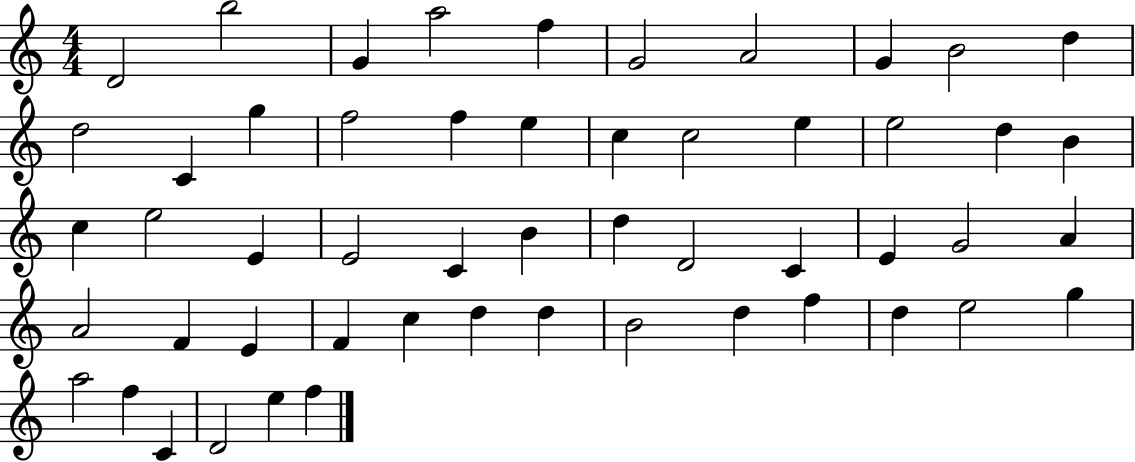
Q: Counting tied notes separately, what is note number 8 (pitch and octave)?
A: G4